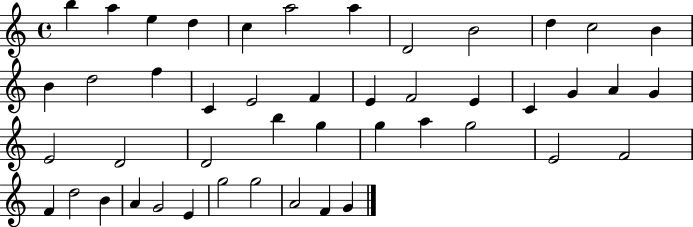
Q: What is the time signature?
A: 4/4